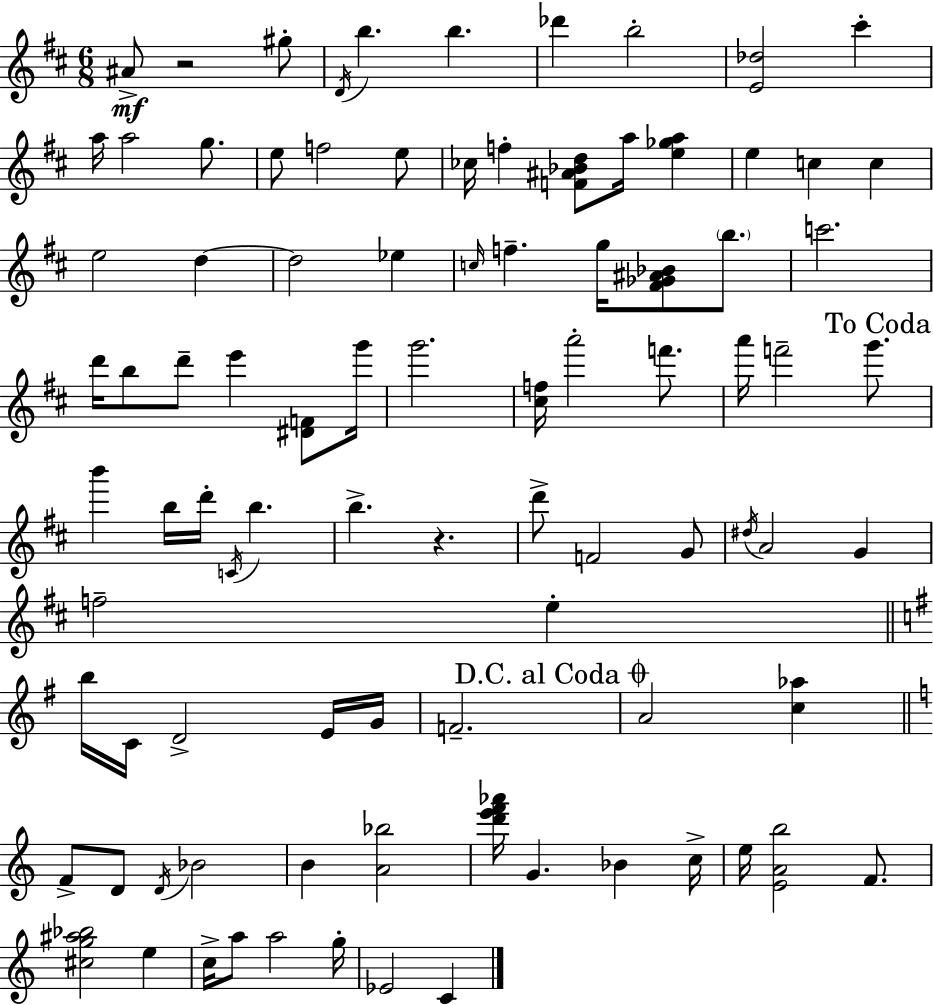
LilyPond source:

{
  \clef treble
  \numericTimeSignature
  \time 6/8
  \key d \major
  ais'8->\mf r2 gis''8-. | \acciaccatura { d'16 } b''4. b''4. | des'''4 b''2-. | <e' des''>2 cis'''4-. | \break a''16 a''2 g''8. | e''8 f''2 e''8 | ces''16 f''4-. <f' ais' bes' d''>8 a''16 <e'' ges'' a''>4 | e''4 c''4 c''4 | \break e''2 d''4~ | d''2 ees''4 | \grace { c''16 } f''4.-- g''16 <fis' ges' ais' bes'>8 \parenthesize b''8. | c'''2. | \break d'''16 b''8 d'''8-- e'''4 <dis' f'>8 g'''16 | g'''2. | <cis'' f''>16 a'''2-. f'''8. | a'''16 f'''2-- g'''8. | \break \once \override Score.RehearsalMark.break-visibility = #begin-of-line-invisible \once \override Score.RehearsalMark.self-alignment-X = #RIGHT \mark "To Coda" b'''4 b''16 d'''16-. \acciaccatura { c'16 } b''4. | b''4.-> r4. | d'''8-> f'2 g'8 | \acciaccatura { dis''16 } a'2 g'4 | \break f''2-- e''4-. | \bar "||" \break \key g \major b''16 c'16 d'2-> e'16 g'16 | f'2.-- | \once \override Score.RehearsalMark.break-visibility = #begin-of-line-invisible \once \override Score.RehearsalMark.self-alignment-X = #RIGHT \mark "D.C. al Coda" <>^\markup { \musicglyph "scripts.coda" } a'2 <c'' aes''>4 | \bar "||" \break \key c \major f'8-> d'8 \acciaccatura { d'16 } bes'2 | b'4 <a' bes''>2 | <d''' e''' f''' aes'''>16 g'4. bes'4 c''16-> | e''16 <e' a' b''>2 f'8. | \break <cis'' g'' ais'' bes''>2 e''4 | c''16-> a''8 a''2 g''16-. | ees'2 c'4 | \bar "|."
}